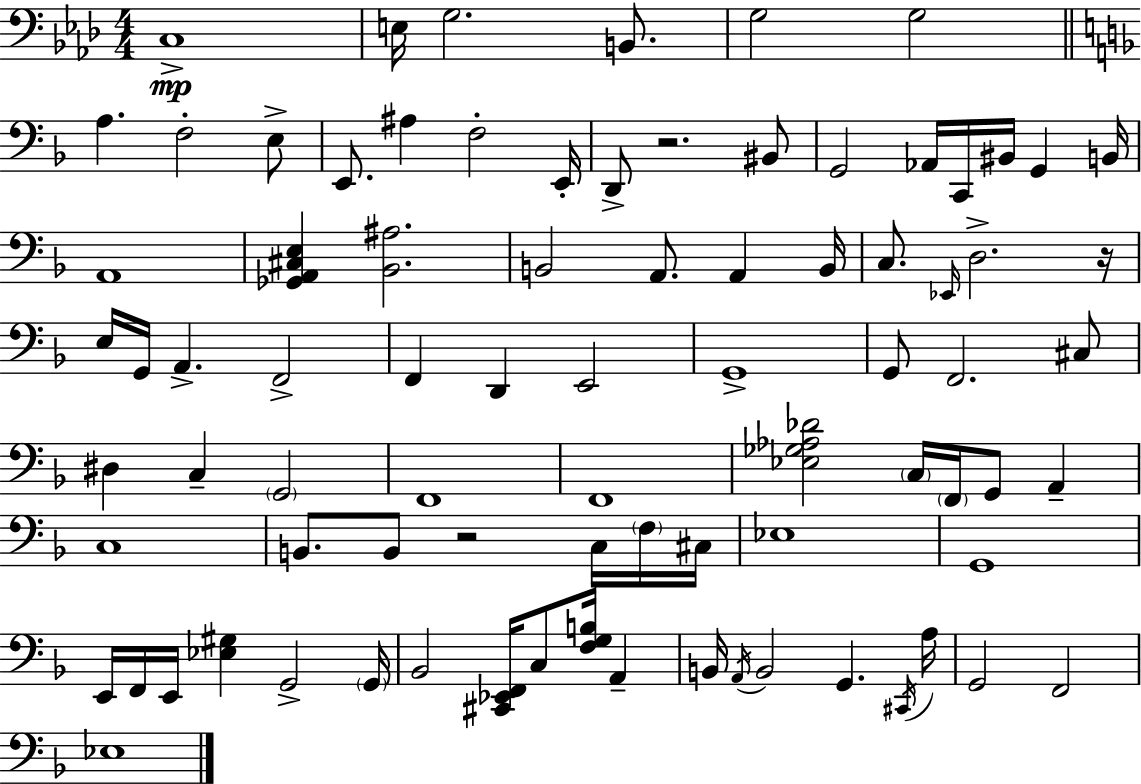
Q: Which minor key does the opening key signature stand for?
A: F minor